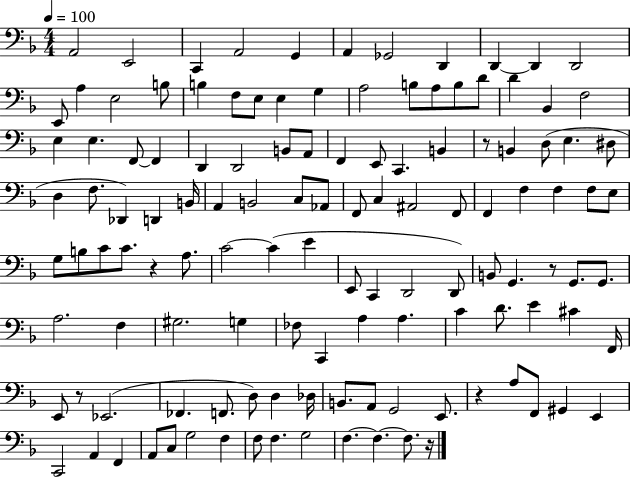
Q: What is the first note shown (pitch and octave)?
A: A2